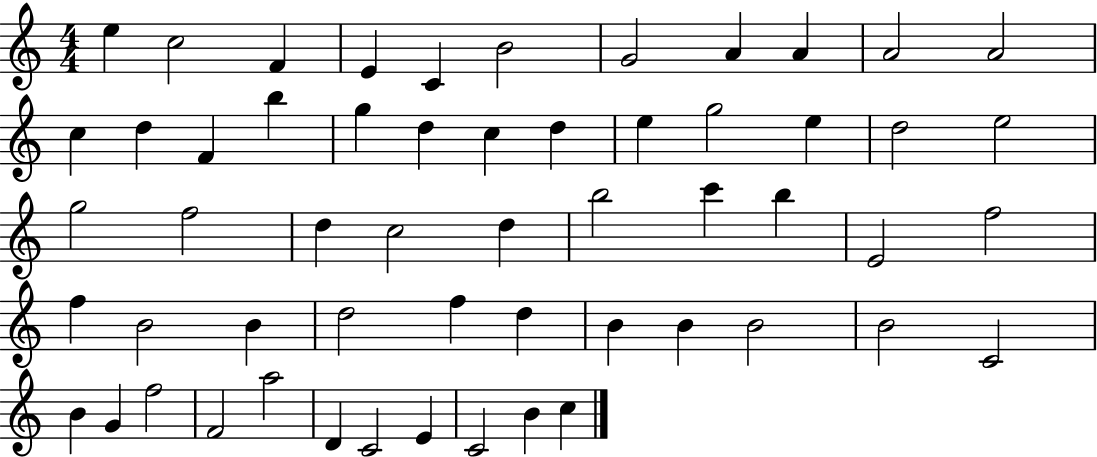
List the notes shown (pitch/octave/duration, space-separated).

E5/q C5/h F4/q E4/q C4/q B4/h G4/h A4/q A4/q A4/h A4/h C5/q D5/q F4/q B5/q G5/q D5/q C5/q D5/q E5/q G5/h E5/q D5/h E5/h G5/h F5/h D5/q C5/h D5/q B5/h C6/q B5/q E4/h F5/h F5/q B4/h B4/q D5/h F5/q D5/q B4/q B4/q B4/h B4/h C4/h B4/q G4/q F5/h F4/h A5/h D4/q C4/h E4/q C4/h B4/q C5/q